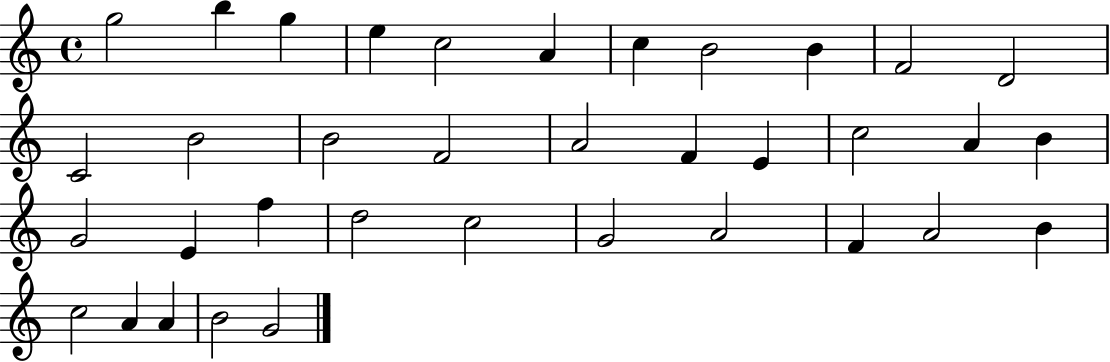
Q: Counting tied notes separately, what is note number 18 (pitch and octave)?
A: E4